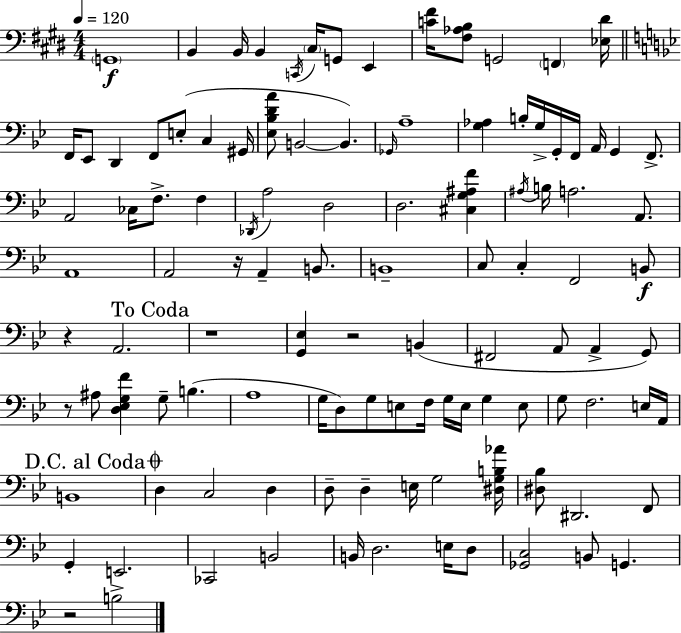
{
  \clef bass
  \numericTimeSignature
  \time 4/4
  \key e \major
  \tempo 4 = 120
  \parenthesize g,1\f | b,4 b,16 b,4 \acciaccatura { c,16 } \parenthesize cis16 g,8 e,4 | <c' fis'>16 <fis aes b>8 g,2 \parenthesize f,4 <ees dis'>16 | \bar "||" \break \key g \minor f,16 ees,8 d,4 f,8 e8-.( c4 gis,16 | <ees bes d' a'>8 b,2~ b,4.) | \grace { ges,16 } a1-- | <g aes>4 b16-. g16-> g,16-. f,16 a,16 g,4 f,8.-> | \break a,2 ces16 f8.-> f4 | \acciaccatura { des,16 } a2 d2 | d2. <cis g ais f'>4 | \acciaccatura { ais16 } b16 a2. a,8. | \break a,1 | a,2 r16 a,4-- b,8. | b,1-- | c8 c4-. f,2 b,8\f | \break r4 a,2. | \once \override Score.RehearsalMark.break-visibility = #begin-of-line-invisible \once \override Score.RehearsalMark.self-alignment-X = #RIGHT \mark "To Coda" r1 | <g, ees>4 r2 b,4( | fis,2 a,8 a,4-> g,8) | \break r8 ais8 <d ees g f'>4 g8-- b4.( | a1 | g16 d8) g8 e8 f16 g16 e16 g4 e8 | g8 f2. e16 a,16 | \break b,1 | \once \override Score.RehearsalMark.break-visibility = #begin-of-line-invisible \once \override Score.RehearsalMark.self-alignment-X = #RIGHT \mark "D.C. al Coda" <>^\markup { \musicglyph "scripts.coda" } d4 c2 d4 | d8-- d4-- e16 g2 <dis g b aes'>16 | <dis bes>8 dis,2. f,8 | \break g,4-. e,2. | ces,2 b,2 | b,16 d2. e16 d8 | <ges, c>2 b,8 g,4. | \break r2 b2-> | \bar "|."
}